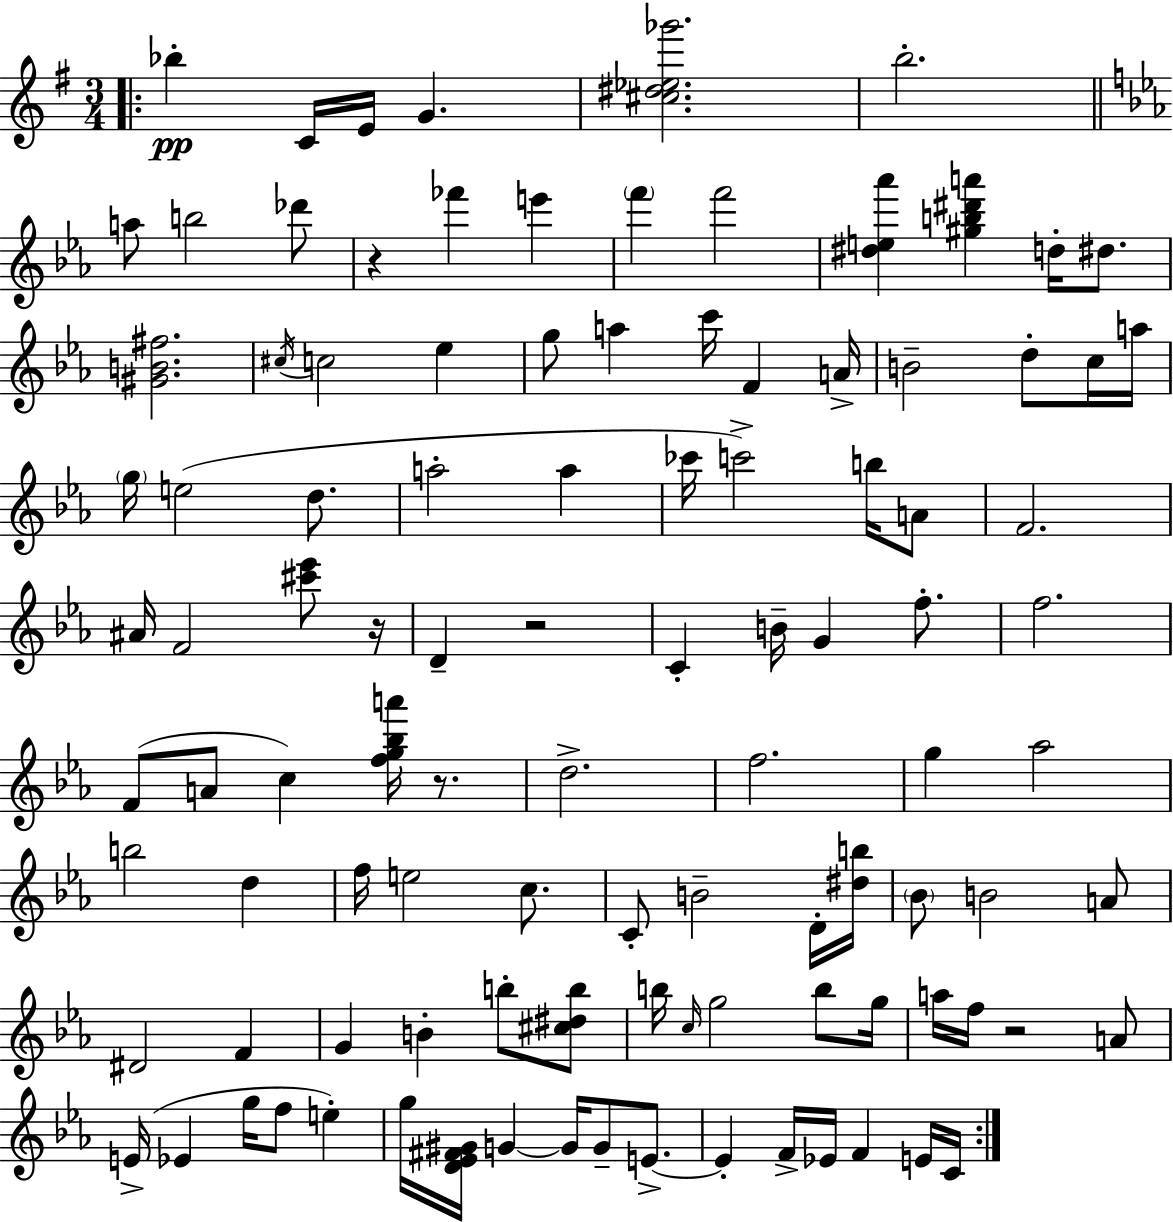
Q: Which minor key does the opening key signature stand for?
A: E minor